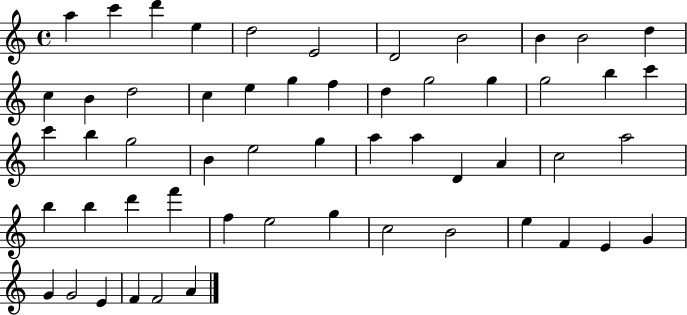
{
  \clef treble
  \time 4/4
  \defaultTimeSignature
  \key c \major
  a''4 c'''4 d'''4 e''4 | d''2 e'2 | d'2 b'2 | b'4 b'2 d''4 | \break c''4 b'4 d''2 | c''4 e''4 g''4 f''4 | d''4 g''2 g''4 | g''2 b''4 c'''4 | \break c'''4 b''4 g''2 | b'4 e''2 g''4 | a''4 a''4 d'4 a'4 | c''2 a''2 | \break b''4 b''4 d'''4 f'''4 | f''4 e''2 g''4 | c''2 b'2 | e''4 f'4 e'4 g'4 | \break g'4 g'2 e'4 | f'4 f'2 a'4 | \bar "|."
}